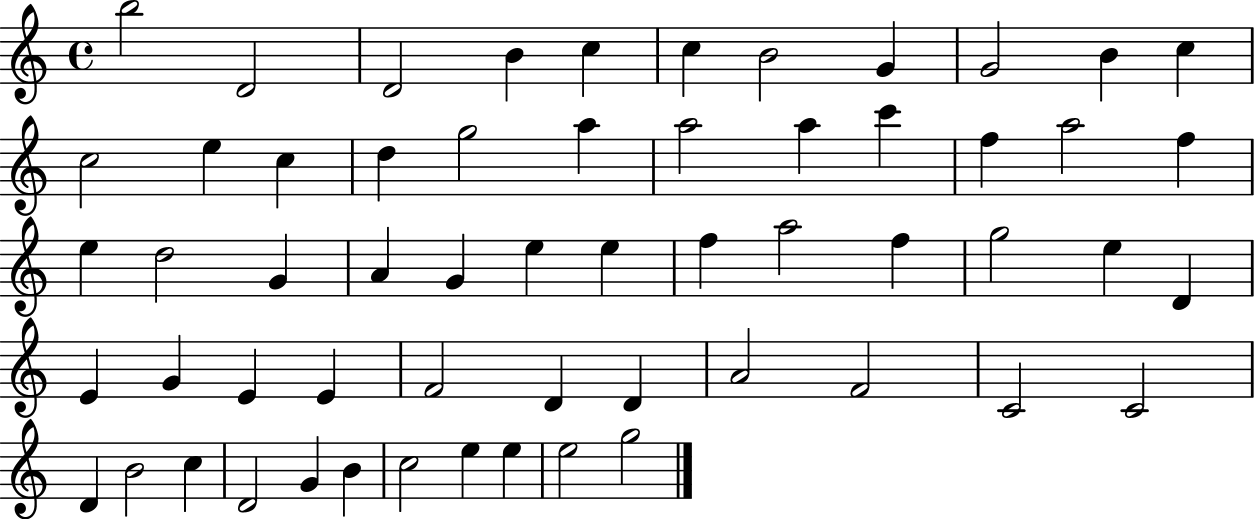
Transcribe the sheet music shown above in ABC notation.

X:1
T:
M:C
L:1/8
K:C
b4 D4 | D4 B2 c2 | c2 B4 G2 | G4 B2 c2 |
c4 e2 c2 | d2 g4 a2 | a4 a2 c'2 | f2 a4 f2 |
e2 d4 G2 | A2 G2 e2 e2 | f2 a4 f2 | g4 e2 D2 |
E2 G2 E2 E2 | F4 D2 D2 | A4 F4 | C4 C4 |
D2 B4 c2 | D4 G2 B2 | c4 e2 e2 | e4 g4 |]